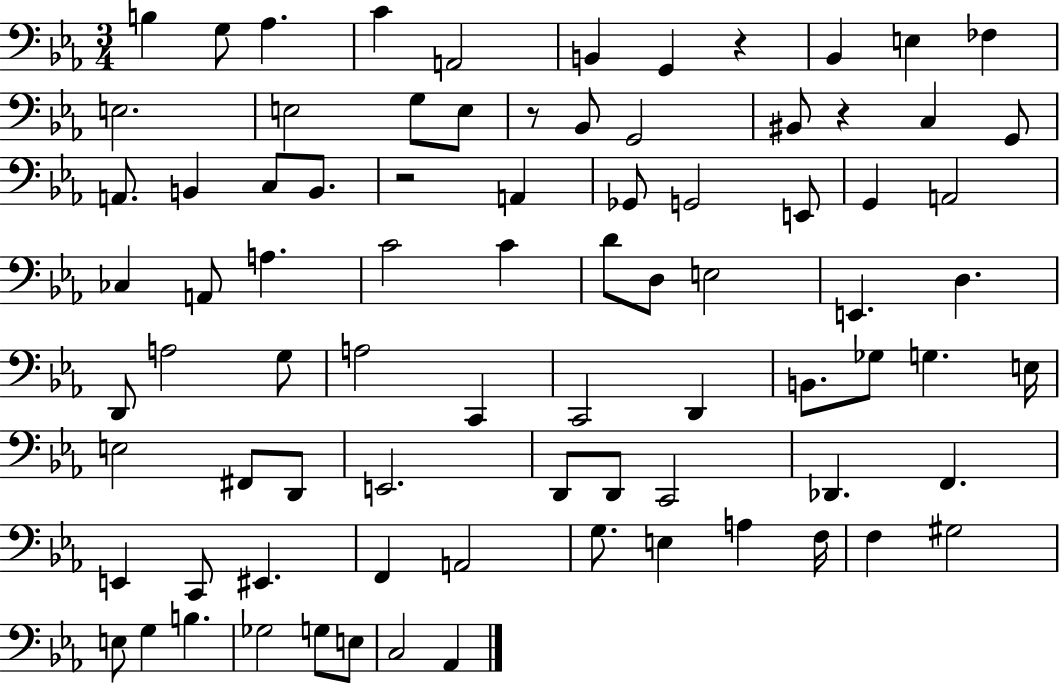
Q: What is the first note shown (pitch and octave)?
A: B3